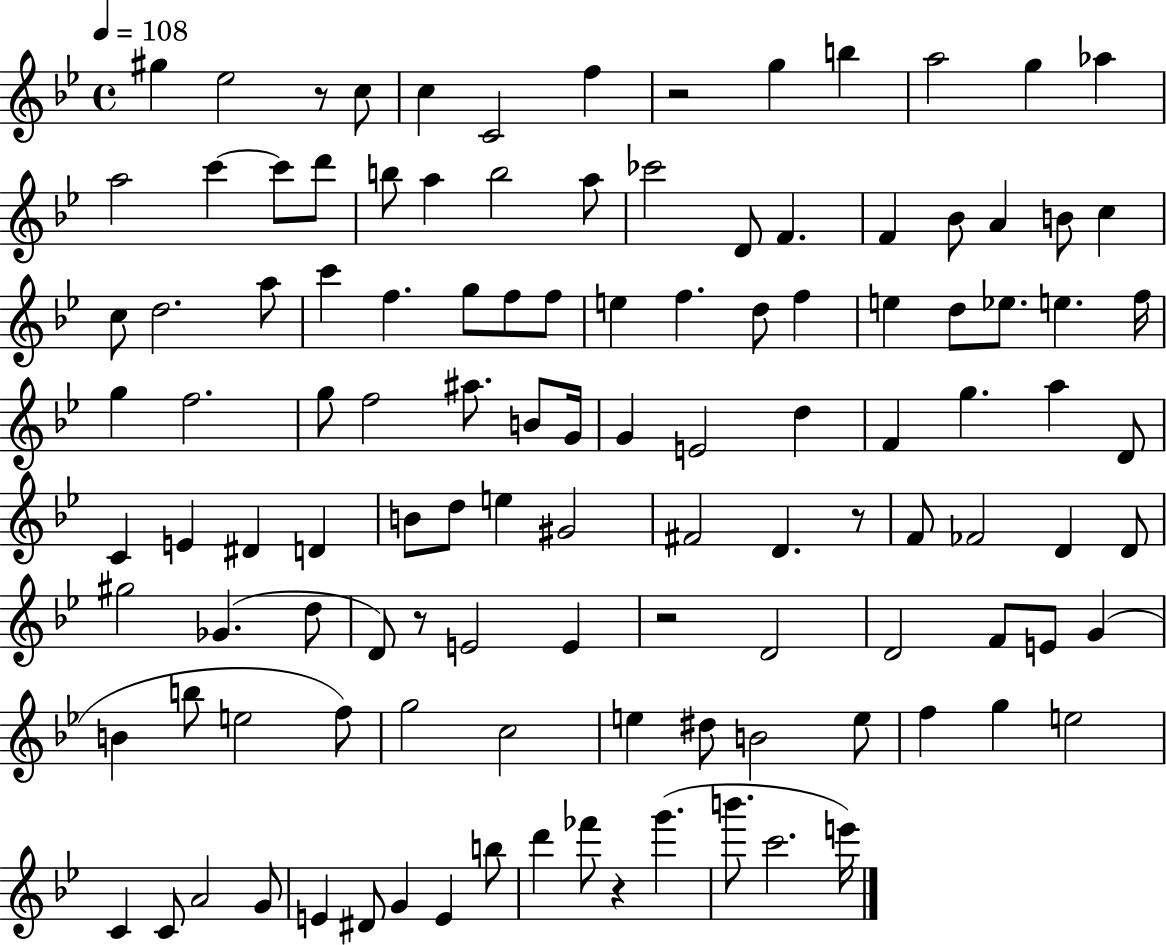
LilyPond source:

{
  \clef treble
  \time 4/4
  \defaultTimeSignature
  \key bes \major
  \tempo 4 = 108
  gis''4 ees''2 r8 c''8 | c''4 c'2 f''4 | r2 g''4 b''4 | a''2 g''4 aes''4 | \break a''2 c'''4~ c'''8 d'''8 | b''8 a''4 b''2 a''8 | ces'''2 d'8 f'4. | f'4 bes'8 a'4 b'8 c''4 | \break c''8 d''2. a''8 | c'''4 f''4. g''8 f''8 f''8 | e''4 f''4. d''8 f''4 | e''4 d''8 ees''8. e''4. f''16 | \break g''4 f''2. | g''8 f''2 ais''8. b'8 g'16 | g'4 e'2 d''4 | f'4 g''4. a''4 d'8 | \break c'4 e'4 dis'4 d'4 | b'8 d''8 e''4 gis'2 | fis'2 d'4. r8 | f'8 fes'2 d'4 d'8 | \break gis''2 ges'4.( d''8 | d'8) r8 e'2 e'4 | r2 d'2 | d'2 f'8 e'8 g'4( | \break b'4 b''8 e''2 f''8) | g''2 c''2 | e''4 dis''8 b'2 e''8 | f''4 g''4 e''2 | \break c'4 c'8 a'2 g'8 | e'4 dis'8 g'4 e'4 b''8 | d'''4 fes'''8 r4 g'''4.( | b'''8. c'''2. e'''16) | \break \bar "|."
}